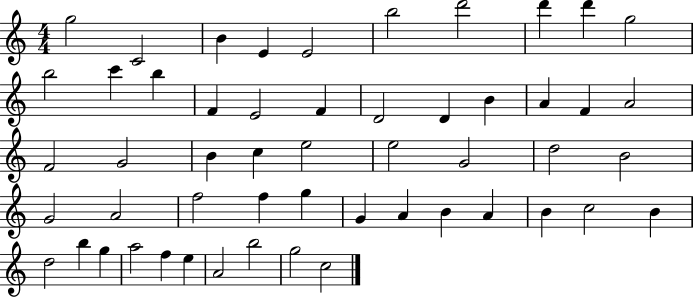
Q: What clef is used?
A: treble